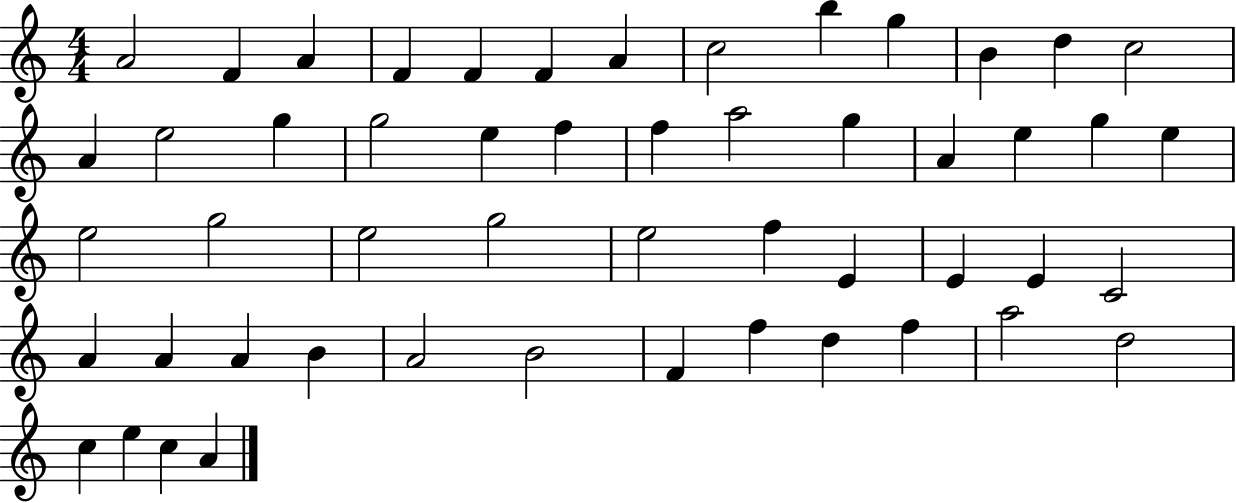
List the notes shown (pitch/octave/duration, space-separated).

A4/h F4/q A4/q F4/q F4/q F4/q A4/q C5/h B5/q G5/q B4/q D5/q C5/h A4/q E5/h G5/q G5/h E5/q F5/q F5/q A5/h G5/q A4/q E5/q G5/q E5/q E5/h G5/h E5/h G5/h E5/h F5/q E4/q E4/q E4/q C4/h A4/q A4/q A4/q B4/q A4/h B4/h F4/q F5/q D5/q F5/q A5/h D5/h C5/q E5/q C5/q A4/q